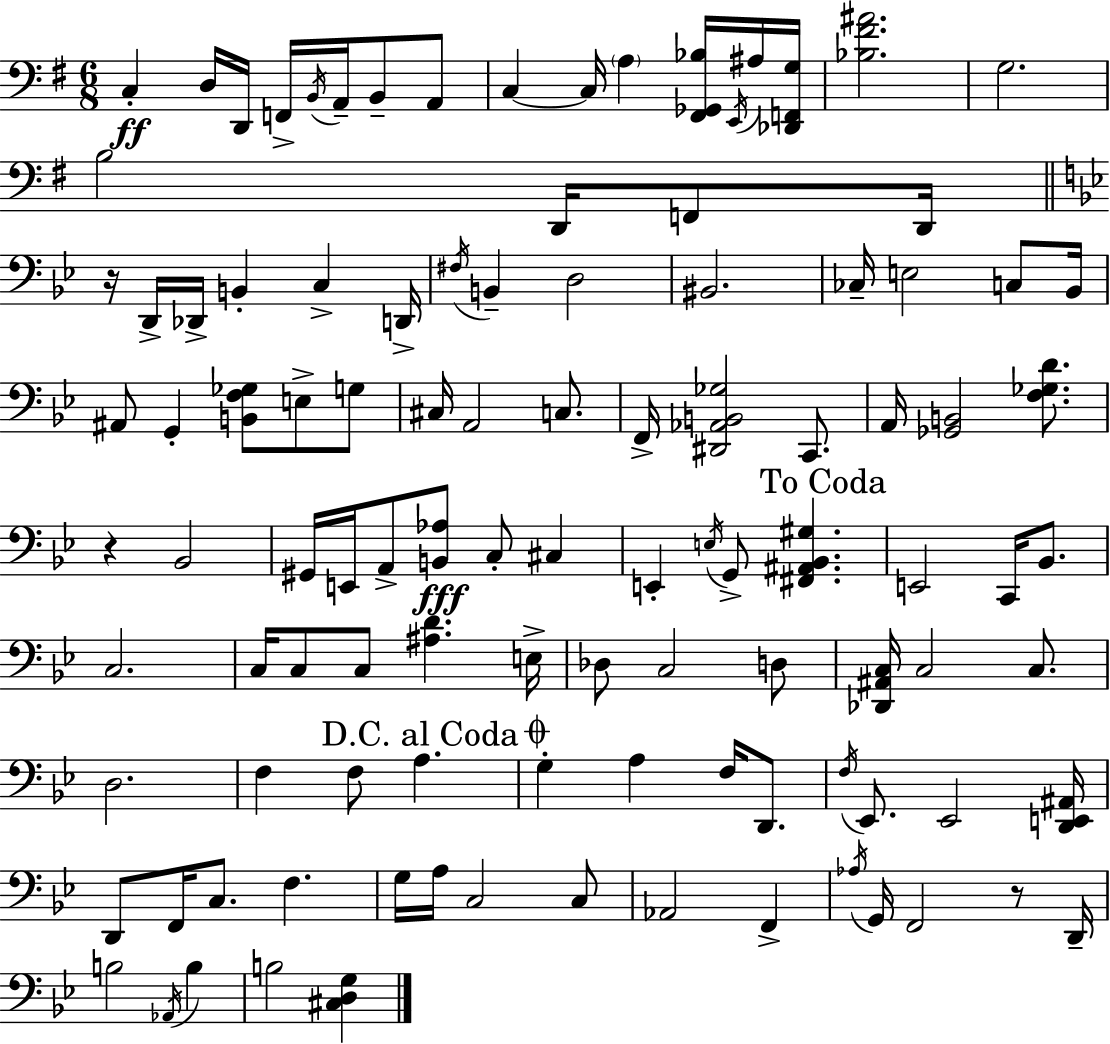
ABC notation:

X:1
T:
M:6/8
L:1/8
K:Em clef=bass
!ff!.C,2 D,/2 D,,/2 !accent!=F,,/2 {/B,,/2} !tenuto!A,,/2 !tenuto!B,, A,, | C,2- C,/2 A,2 [F,,_G,,_B,]/2 {/E,,/2} ^A,/2 [_D,,=F,,=G,]/2 | [_B,F^A]6 | G,6 |
B,4 D,,/2 =F,, D,,/2 ||
K:Bb clef=bass
z/2 !accent!D,,/2 !accent!_D,,/2 .=B,,2 !accent!C,2 !accent!=D,,/2 | {/^F,/2} !tenuto!=B,,2 D,4 | ^B,,6 | !tenuto!_C,/2 =E,4 =C, B,,/2 |
^A,, .G,,2 [=B,,F,_G,] !accent!=E, =G, | ^C,/2 A,,4 =C,3/2 | !accent!F,,/2 [^D,,_A,,=B,,_G,]4 C,,3/2 | A,,/2 [_G,,=B,,]4 [F,_G,D]3/2 |
z2 B,,4 | ^G,,/2 =E,,/2 !accent!A,, !fff![=B,,_A,] .C, ^C,2 | .=E,,2 {/=E,/2} !accent!G,, [^F,,^A,,B,,^G,]3 "^To Coda"| =E,,4 C,,/2 B,,3/2 |
C,6 | C,/2 C, C, [^A,D]3 !accent!=E,/2 | _D, C,4 =D, | [_D,,^A,,C,]/2 C,4 C,3/2 |
D,6 | F,2 F, A,3 "^D.C. al Coda"| !coda!.G,2 A,2 F,/2 D,,3/2 | {/F,/2} E,,3/2 E,,4 [D,,=E,,^A,,]/2 |
D,, F,,/2 C,3/2 F,3 | G,/2 A,/2 C,4 C, | _A,,4 !accent!F,,2 | {/_A,/2} G,,/2 F,,4 z !tenuto!D,,/2 |
=B,4 {/_A,,/2} =B,2 | =B,4 [^C,D,G,]2 |]